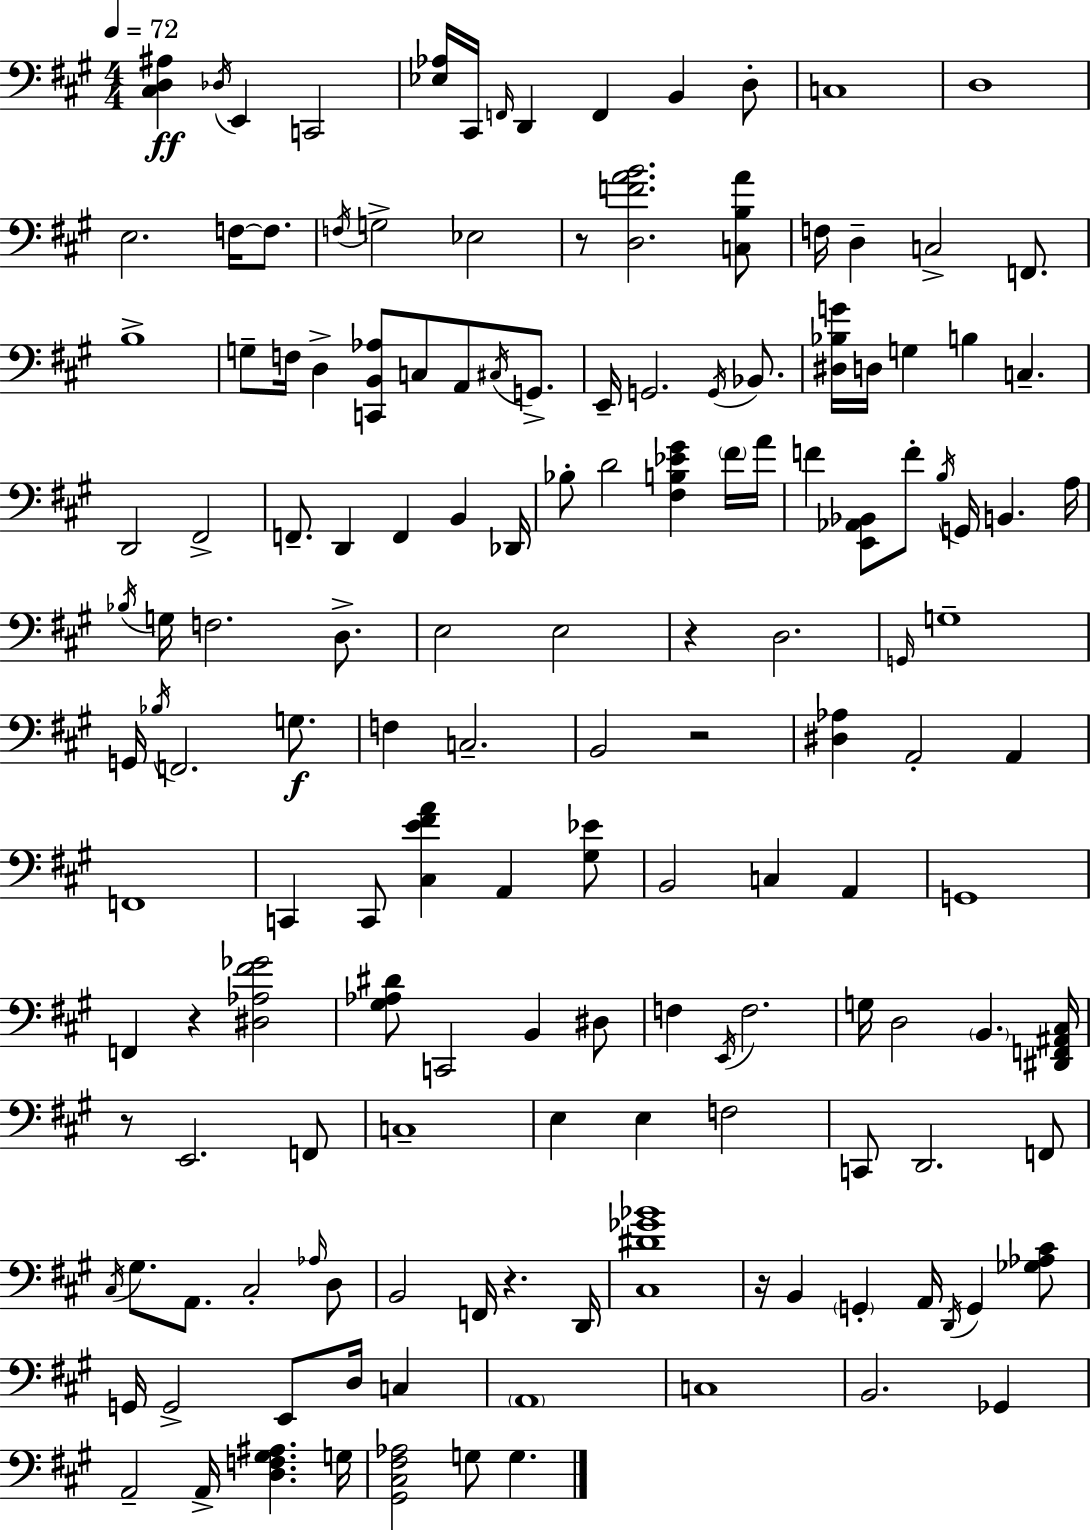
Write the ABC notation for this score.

X:1
T:
M:4/4
L:1/8
Q:1/4=72
K:A clef=bass
!ff![C,D,^A,]2 {/_D,/2} E,,2 =C,,4 | [_E,_A,]/2 C,,/2 {=F,,/2} D,,2 =F,,2 B,,2 .D, | =C,8 | D,8 |
E,6 =F,/2- =F,3/2 | {/=F,/2} !accent!=G,4 _E,4 | z [D,=FAB]6 [=C,B,A] | =F,/2 !tenuto!D,2 !accent!=C,4 =F,,3/2 |
!accent!B,8 | !tenuto!=G, =F,/2 !accent!D,2 [=C,,B,,_A,] =C, =A,, {/^C,/2} !accent!=G,,3/2 | !tenuto!E,,/2 =G,,6 {/=G,,/2} _B,,3/2 | [^D,_B,=G]/2 =D,/2 =G,2 =B,2 !tenuto!=C,3 |
D,,4 !accent!F,,4 | !tenuto!=F,,3/2 D,,2 =F,,2 B,,2 _D,,/2 | ._B, D4 [F,=B,_EG]2 F/2 A/2 | =F2 [E,,_A,,_B,,] .=F {/=B,/2} =G,,/2 =B,,3 =A,/2 |
{/_B,/2} =G,/2 =F,6 !accent!D,3/2 | E,4 E,4 | z2 D,6 | {=G,,/2} !tenuto!=G,8 |
=G,,/2 {/_B,/2} =F,,6 !f!=G,3/2 | =F,2 !tenuto!=C,6 | B,,4 z4 | [^D,_A,]2 .=A,,4 =A,,2 |
=F,,8 | =C,,2 =C,, [^C,EFA]2 A,,2 [G,_E] | B,,4 =C,2 A,,2 | =G,,8 |
=F,,2 z2 [^D,_A,^F_G]4 | [G,_A,^D] =C,,4 B,,2 ^D, | =F,2 {/E,,/2} =F,6 | =G,/2 D,4 B,,3 [^D,,=F,,^A,,C,]/2 |
z E,,6 =F,, | !tenuto!=C,8 | E,2 E,2 =F,4 | =C,, D,,6 =F,, |
{/C,/2} G,3/2 A,,3/2 .C,4 {_A,/2} D, | B,,4 =F,,/2 z3 D,,/2 | [C,^D_G_B]8 | z/2 B,,2 .=G,,2 A,,/2 {/D,,/2} =G,,2 [_G,_A,C] |
=G,,/2 !accent!=G,,4 E,, D,/2 =C,2 | A,,8 | =C,8 | B,,6 _G,,2 |
!tenuto!A,,4 !accent!A,,/2 [D,=F,G,^A,]3 =G,/2 | [G,,C,F,_A,]4 =G, =G,3 |]